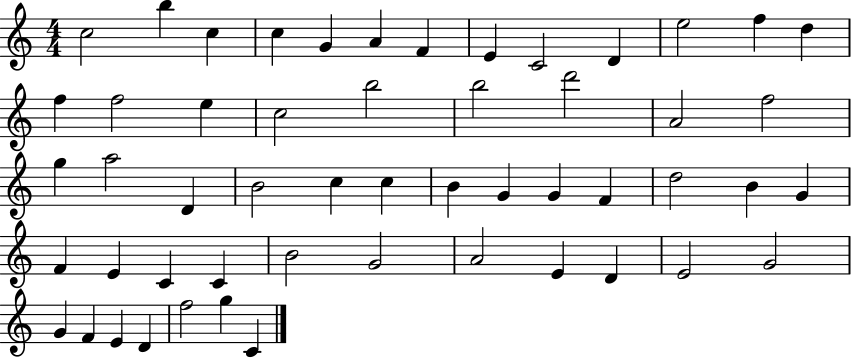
X:1
T:
M:4/4
L:1/8
K:C
c4 b2 c2 | c2 G2 A2 F2 | E2 C4 D2 | e4 f2 d2 |
f2 f4 e2 | c4 b4 | b4 d'4 | A4 f4 |
g2 a4 D2 | B4 c2 c2 | B2 G2 G2 F2 | d4 B2 G2 |
F2 E2 C2 C2 | B4 G4 | A4 E2 D2 | E4 G4 |
G2 F2 E2 D2 | f4 g2 C2 |]